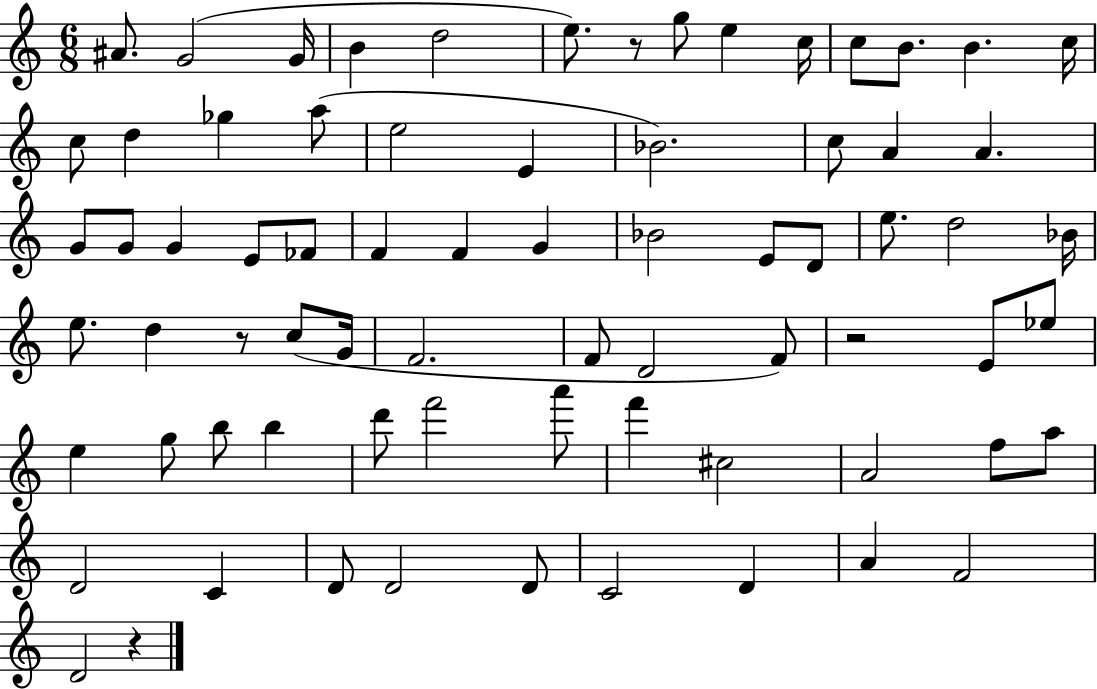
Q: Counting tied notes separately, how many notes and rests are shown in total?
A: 73